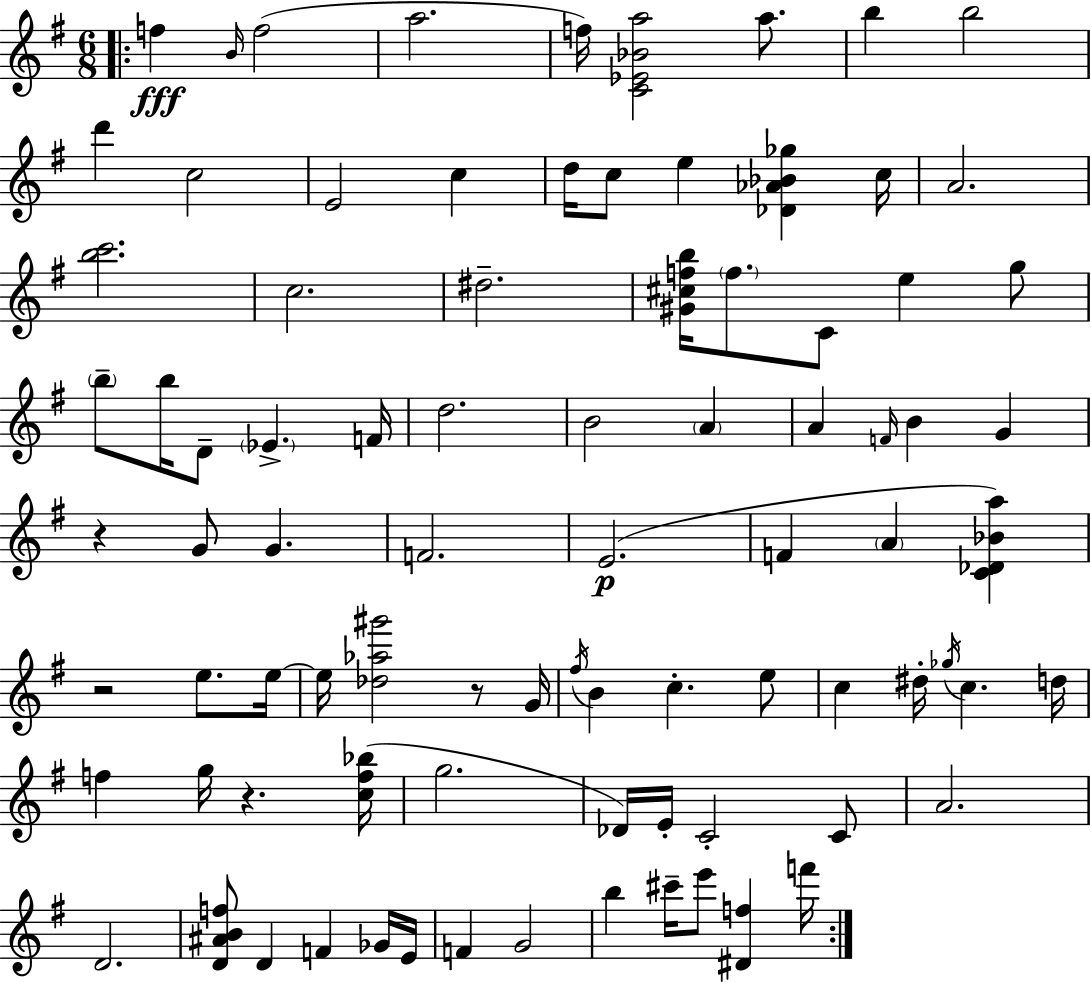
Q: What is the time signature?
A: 6/8